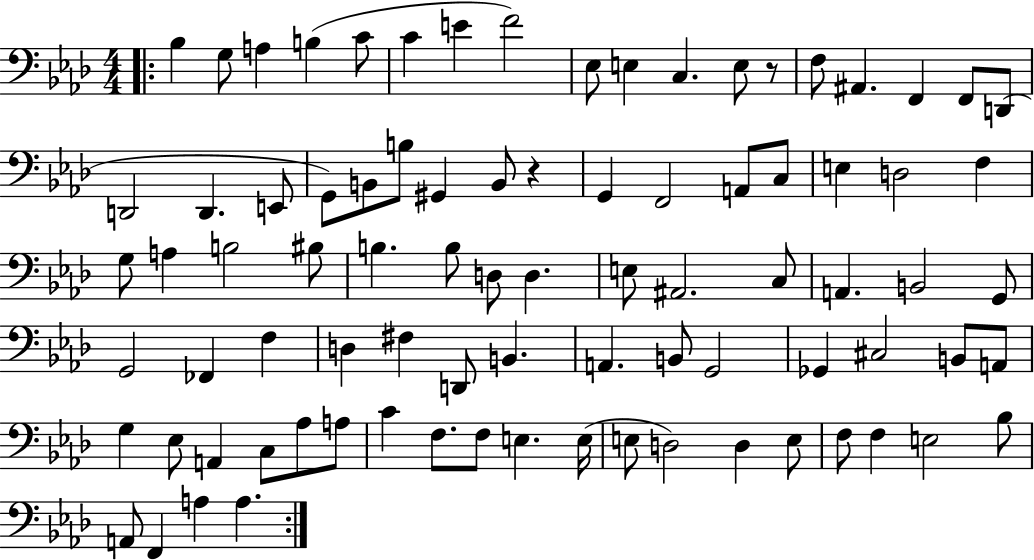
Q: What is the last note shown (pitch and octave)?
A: A3